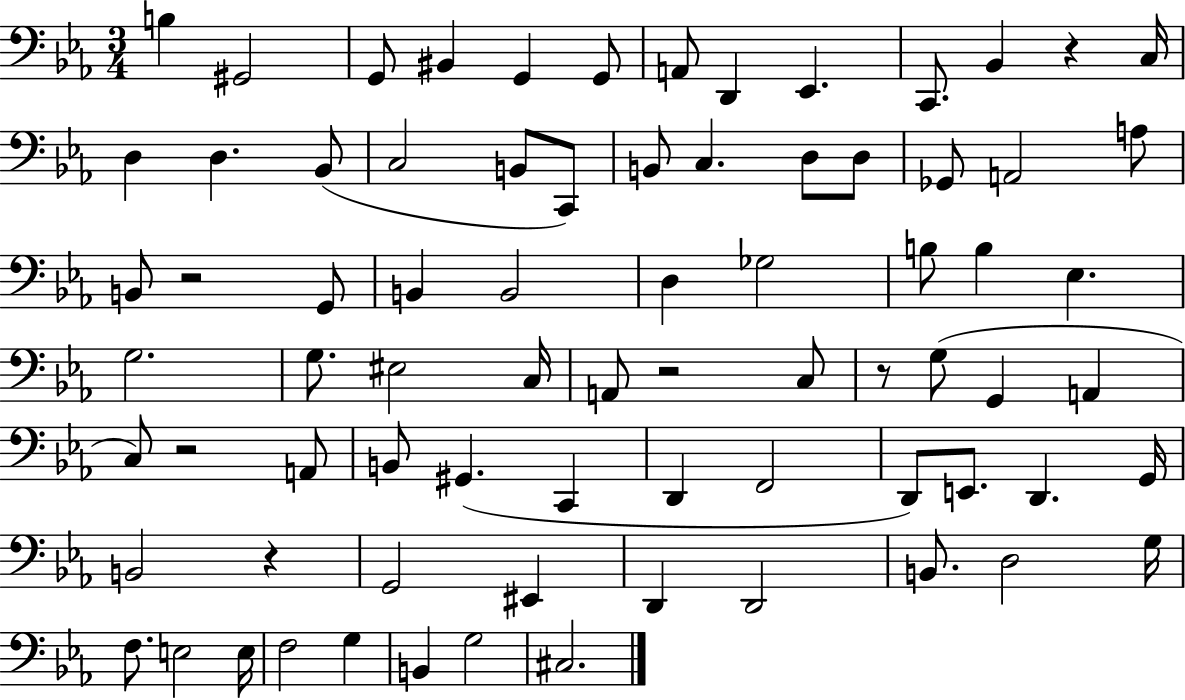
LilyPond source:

{
  \clef bass
  \numericTimeSignature
  \time 3/4
  \key ees \major
  b4 gis,2 | g,8 bis,4 g,4 g,8 | a,8 d,4 ees,4. | c,8. bes,4 r4 c16 | \break d4 d4. bes,8( | c2 b,8 c,8) | b,8 c4. d8 d8 | ges,8 a,2 a8 | \break b,8 r2 g,8 | b,4 b,2 | d4 ges2 | b8 b4 ees4. | \break g2. | g8. eis2 c16 | a,8 r2 c8 | r8 g8( g,4 a,4 | \break c8) r2 a,8 | b,8 gis,4.( c,4 | d,4 f,2 | d,8) e,8. d,4. g,16 | \break b,2 r4 | g,2 eis,4 | d,4 d,2 | b,8. d2 g16 | \break f8. e2 e16 | f2 g4 | b,4 g2 | cis2. | \break \bar "|."
}